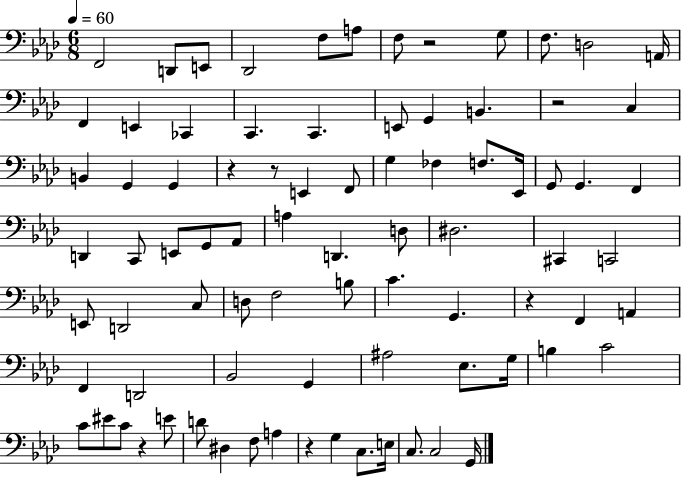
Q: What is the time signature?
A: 6/8